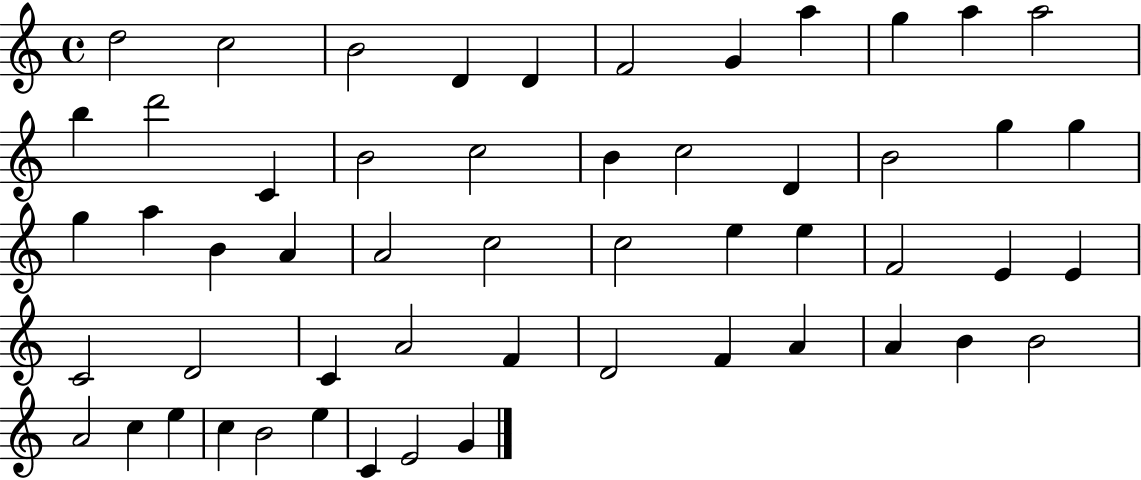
X:1
T:
M:C
L:1/8
K:C
d4 c4 | B4 D2 D2 | F4 G2 a2 | g2 a2 a4 |
b2 d'4 C2 | B4 c4 | B2 c4 D2 | B4 g2 g2 |
g2 a2 B2 A2 | A4 c4 | c4 e2 e2 | F4 E2 E2 |
C4 D4 | C2 A4 F2 | D4 F2 A2 | A2 B2 B4 |
A4 c2 e2 | c2 B4 e2 | C2 E4 G2 |]